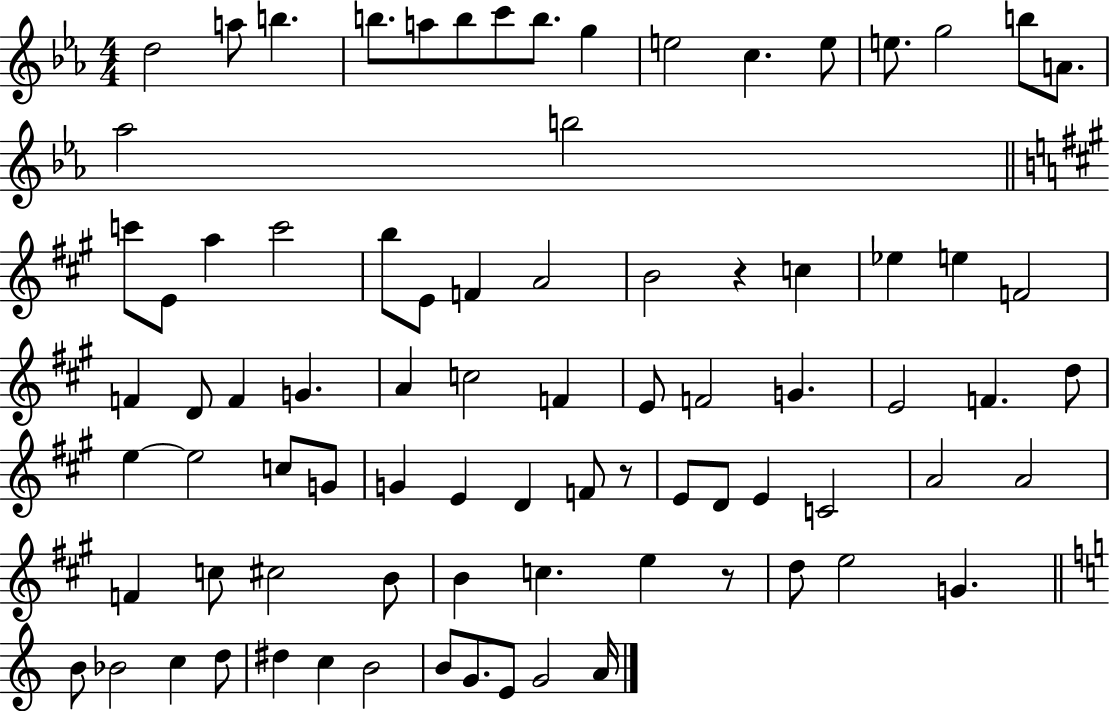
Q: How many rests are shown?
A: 3